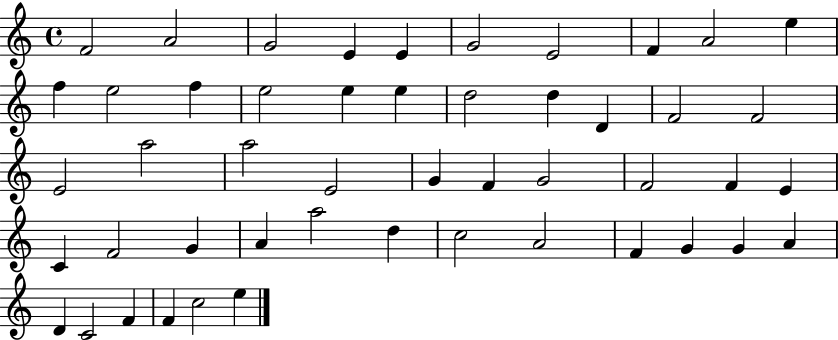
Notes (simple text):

F4/h A4/h G4/h E4/q E4/q G4/h E4/h F4/q A4/h E5/q F5/q E5/h F5/q E5/h E5/q E5/q D5/h D5/q D4/q F4/h F4/h E4/h A5/h A5/h E4/h G4/q F4/q G4/h F4/h F4/q E4/q C4/q F4/h G4/q A4/q A5/h D5/q C5/h A4/h F4/q G4/q G4/q A4/q D4/q C4/h F4/q F4/q C5/h E5/q